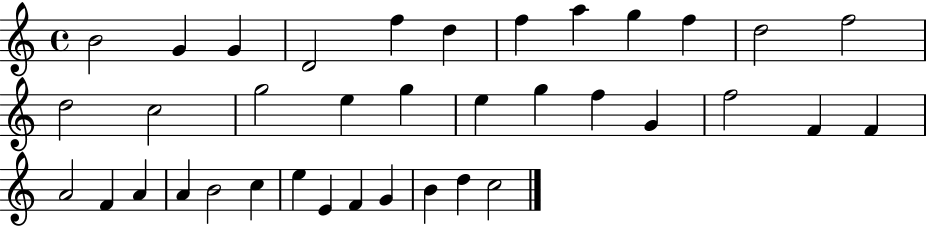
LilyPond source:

{
  \clef treble
  \time 4/4
  \defaultTimeSignature
  \key c \major
  b'2 g'4 g'4 | d'2 f''4 d''4 | f''4 a''4 g''4 f''4 | d''2 f''2 | \break d''2 c''2 | g''2 e''4 g''4 | e''4 g''4 f''4 g'4 | f''2 f'4 f'4 | \break a'2 f'4 a'4 | a'4 b'2 c''4 | e''4 e'4 f'4 g'4 | b'4 d''4 c''2 | \break \bar "|."
}